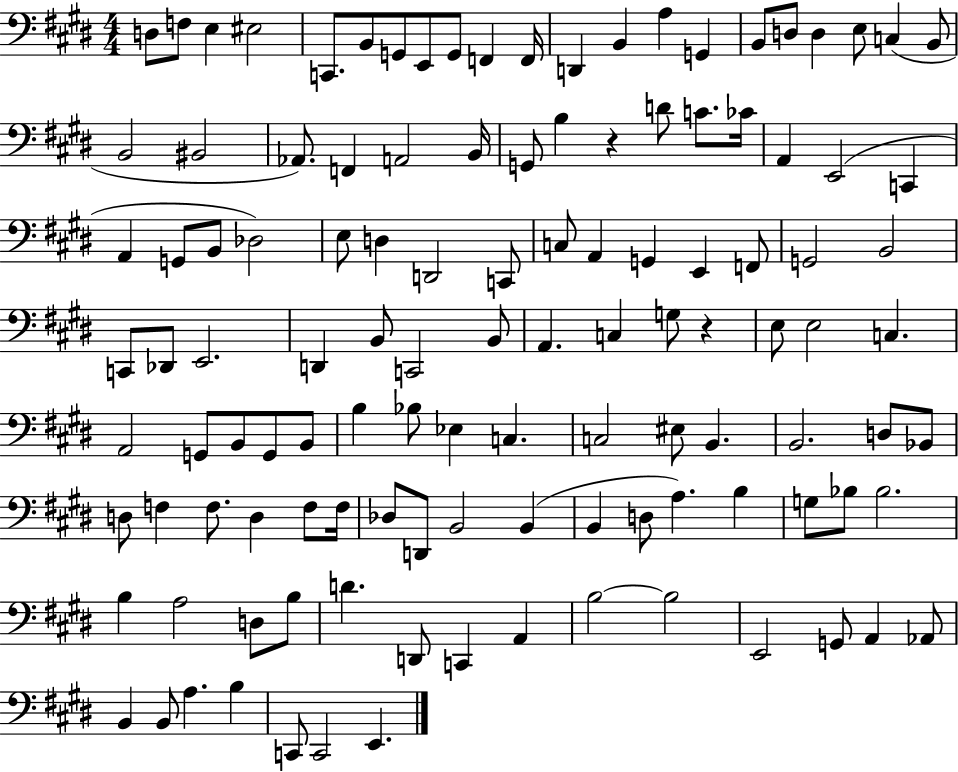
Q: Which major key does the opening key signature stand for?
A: E major